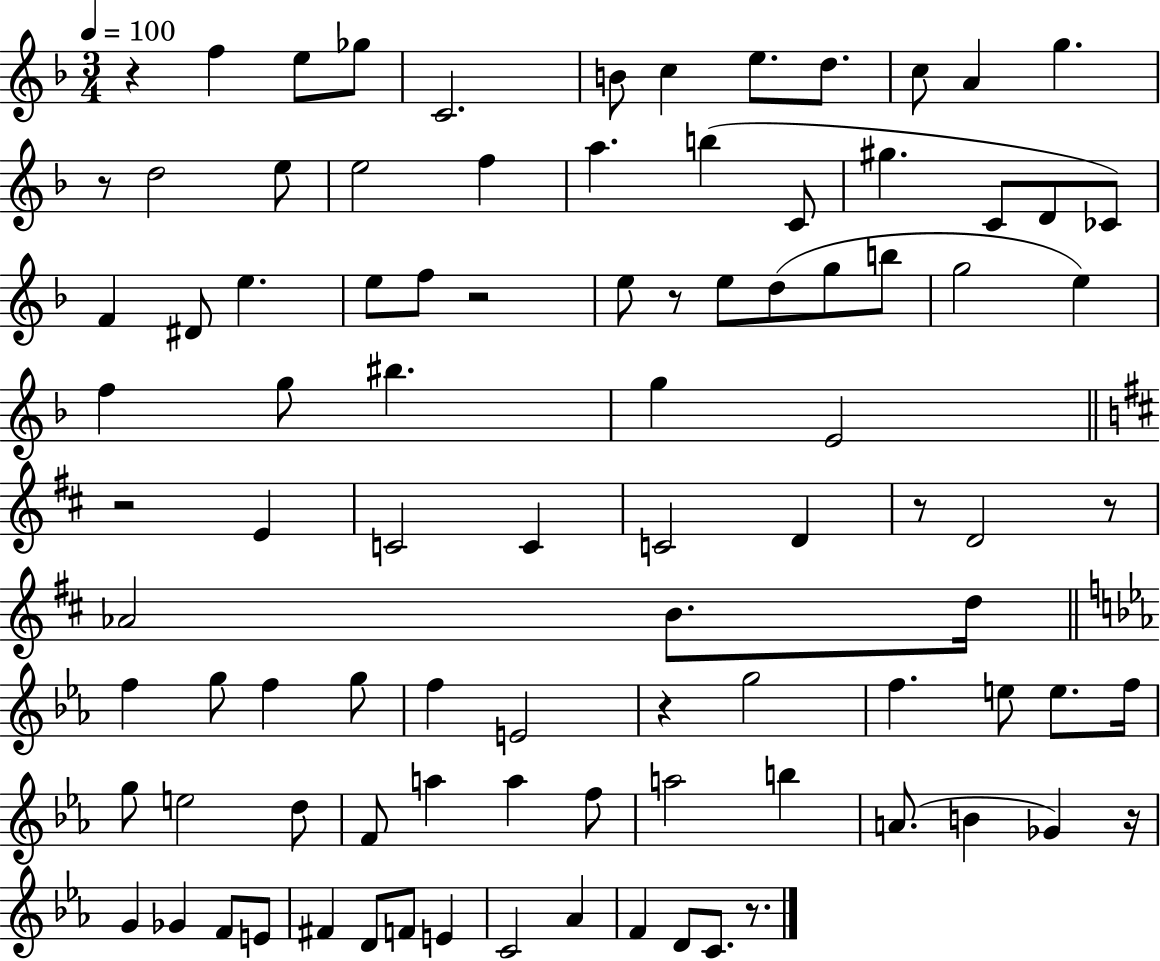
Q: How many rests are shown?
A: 10